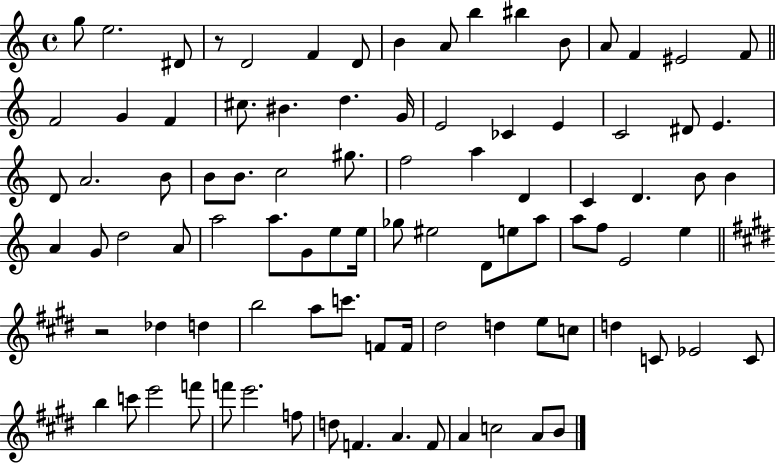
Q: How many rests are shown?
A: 2